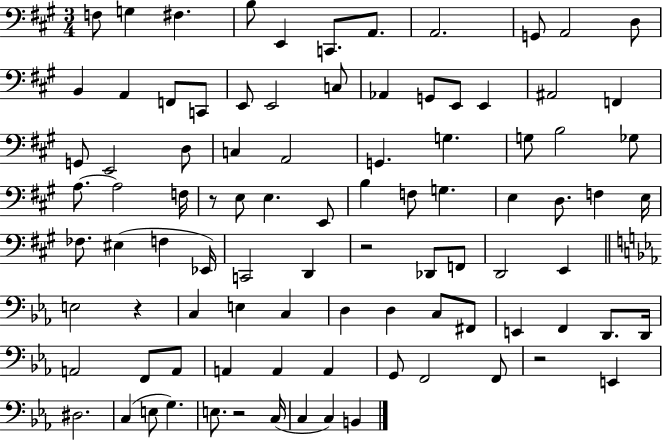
X:1
T:
M:3/4
L:1/8
K:A clef=bass
=F, =G,2 ^F,3 | B, E,,2 =C,,3/2 A,,3/2 | A,,6 | =G,, A,,4 D, |
B,,2 A,,2 =F,, =C,, | E,, E,,4 =C, | _A,,2 =G,, E,, E,,2 | ^A,,4 =F,,2 |
=G,, E,,4 D, | =C,2 A,,4 | =G,,3 =G,3 | =G, B,4 _G, |
A,3/2- A,4 =F,/2 | z E, E,3 E,, | B,2 =F, =G,3 | E,2 D,3/2 =F,2 E,/2 |
_F,3/2 (^E,2 =F,2 _E,,/2) | =C,,4 D,,2 | z4 _D,, =F,, | D,,4 E,,2 ||
K:Cm clef=bass
=E,4 z2 | C,2 =E,2 C,2 | D,2 D,2 C, ^F,, | =E,,2 F,,2 D,,3/2 D,,/2 |
=A,,4 F,, =A,, | =A,,2 =A,,2 =A,,2 | G,, F,,4 F,, | z4 =E,,2 |
^D,6 | (C,2 =E, G,3) | =E,3/2 z4 (C,/2 | C,2 C,2) =B,,2 |]